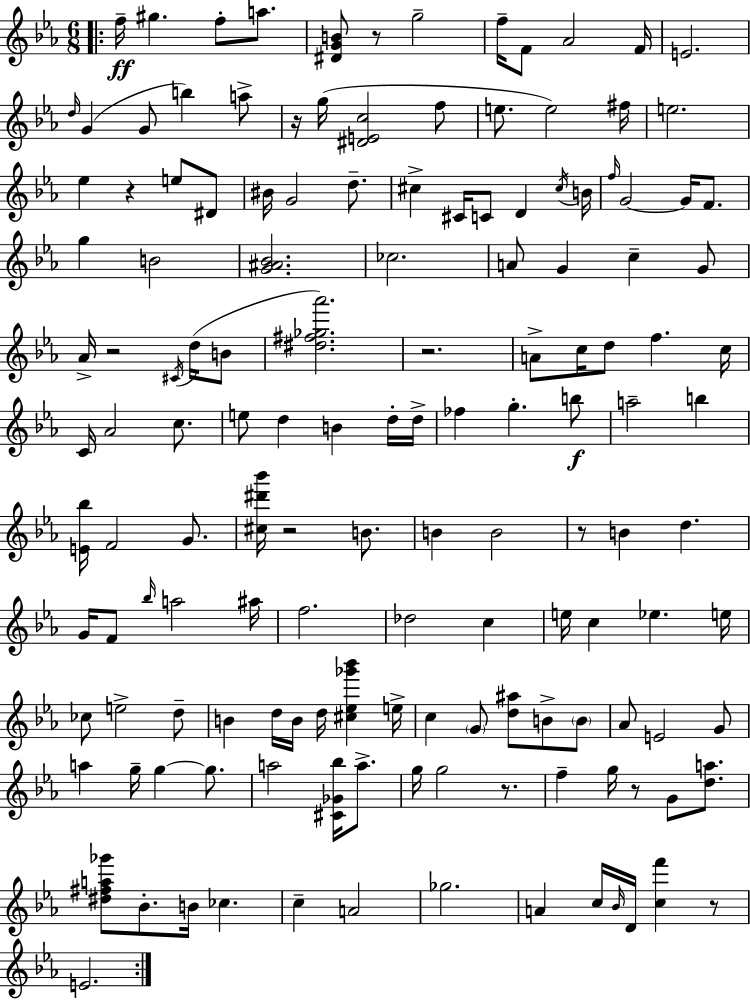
F5/s G#5/q. F5/e A5/e. [D#4,G4,B4]/e R/e G5/h F5/s F4/e Ab4/h F4/s E4/h. {D5/s} G4/q G4/e B5/q A5/e R/s G5/s [D#4,E4,C5]/h F5/e E5/e. E5/h F#5/s E5/h. Eb5/q R/q E5/e D#4/e B#4/s G4/h D5/e. C#5/q C#4/s C4/e D4/q {C#5/s} B4/s {F5/s} G4/h G4/s F4/e. G5/q B4/h [G4,A#4,Bb4]/h. Cb5/h. A4/e G4/q C5/q G4/e Ab4/s R/h {C#4/s} D5/s B4/e [D#5,F#5,Gb5,Ab6]/h. R/h. A4/e C5/s D5/e F5/q. C5/s C4/s Ab4/h C5/e. E5/e D5/q B4/q D5/s D5/s Fb5/q G5/q. B5/e A5/h B5/q [E4,Bb5]/s F4/h G4/e. [C#5,D#6,Bb6]/s R/h B4/e. B4/q B4/h R/e B4/q D5/q. G4/s F4/e {Bb5/s} A5/h A#5/s F5/h. Db5/h C5/q E5/s C5/q Eb5/q. E5/s Cb5/e E5/h D5/e B4/q D5/s B4/s D5/s [C#5,Eb5,Gb6,Bb6]/q E5/s C5/q G4/e [D5,A#5]/e B4/e B4/e Ab4/e E4/h G4/e A5/q G5/s G5/q G5/e. A5/h [C#4,Gb4,Bb5]/s A5/e. G5/s G5/h R/e. F5/q G5/s R/e G4/e [D5,A5]/e. [D#5,F#5,A5,Gb6]/e Bb4/e. B4/s Cb5/q. C5/q A4/h Gb5/h. A4/q C5/s {Bb4/s} D4/s [C5,F6]/q R/e E4/h.